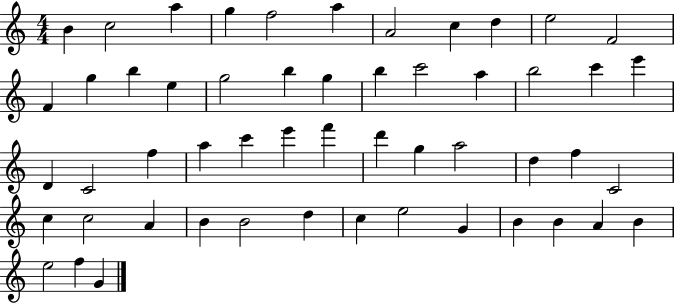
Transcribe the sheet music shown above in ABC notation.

X:1
T:
M:4/4
L:1/8
K:C
B2 c4 a2 | g2 f4 a2 | A4 c2 d2 | e4 F4 |
F2 g2 b2 e2 | g4 b2 g2 | b2 c'4 a2 | b4 c'2 e'2 |
D2 C4 f2 | a2 c'2 e'2 f'2 | d'2 g2 a4 | d2 f2 C4 |
c2 c4 A2 | B2 B4 d2 | c2 e4 G2 | B2 B2 A2 B2 |
e4 f2 G2 |]